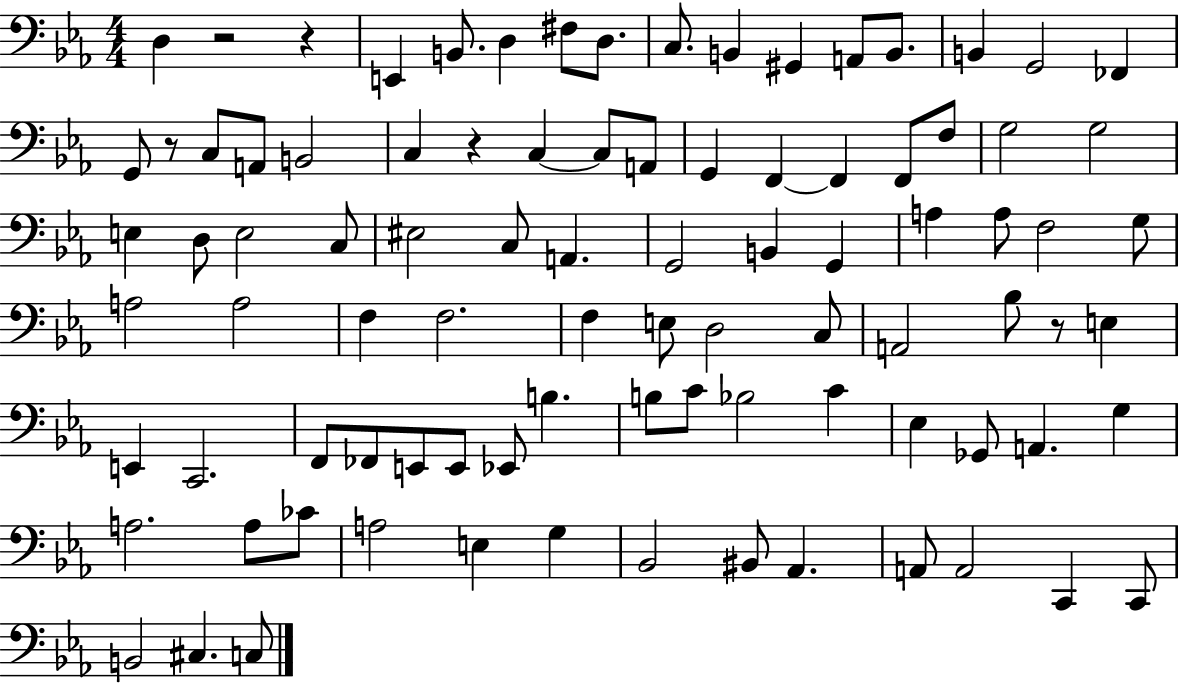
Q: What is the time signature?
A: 4/4